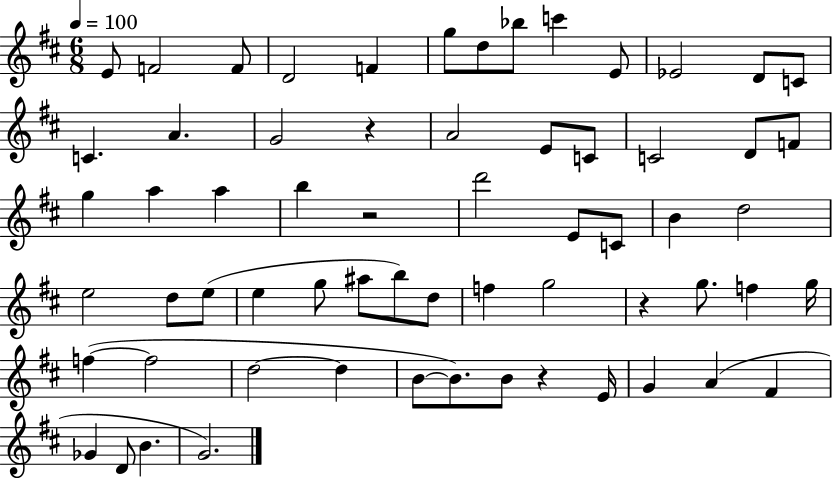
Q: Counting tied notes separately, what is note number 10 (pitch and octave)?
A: E4